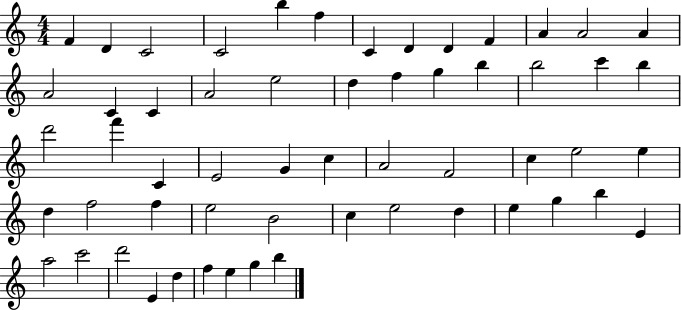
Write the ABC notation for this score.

X:1
T:
M:4/4
L:1/8
K:C
F2 D2 C4 | C4 b2 f2 | C2 D2 D2 F2 | A2 A4 A2 |
A4 C2 C2 | A4 e4 | d2 f2 g2 b2 | b4 c'2 b2 |
d'4 f'2 C2 | E4 G2 c2 | A4 F4 | c2 e4 e2 |
d2 f4 f2 | e4 B4 | c2 e4 d2 | e2 g2 b2 E2 |
a4 c'4 | d'4 E2 d2 | f2 e2 g2 b2 |]